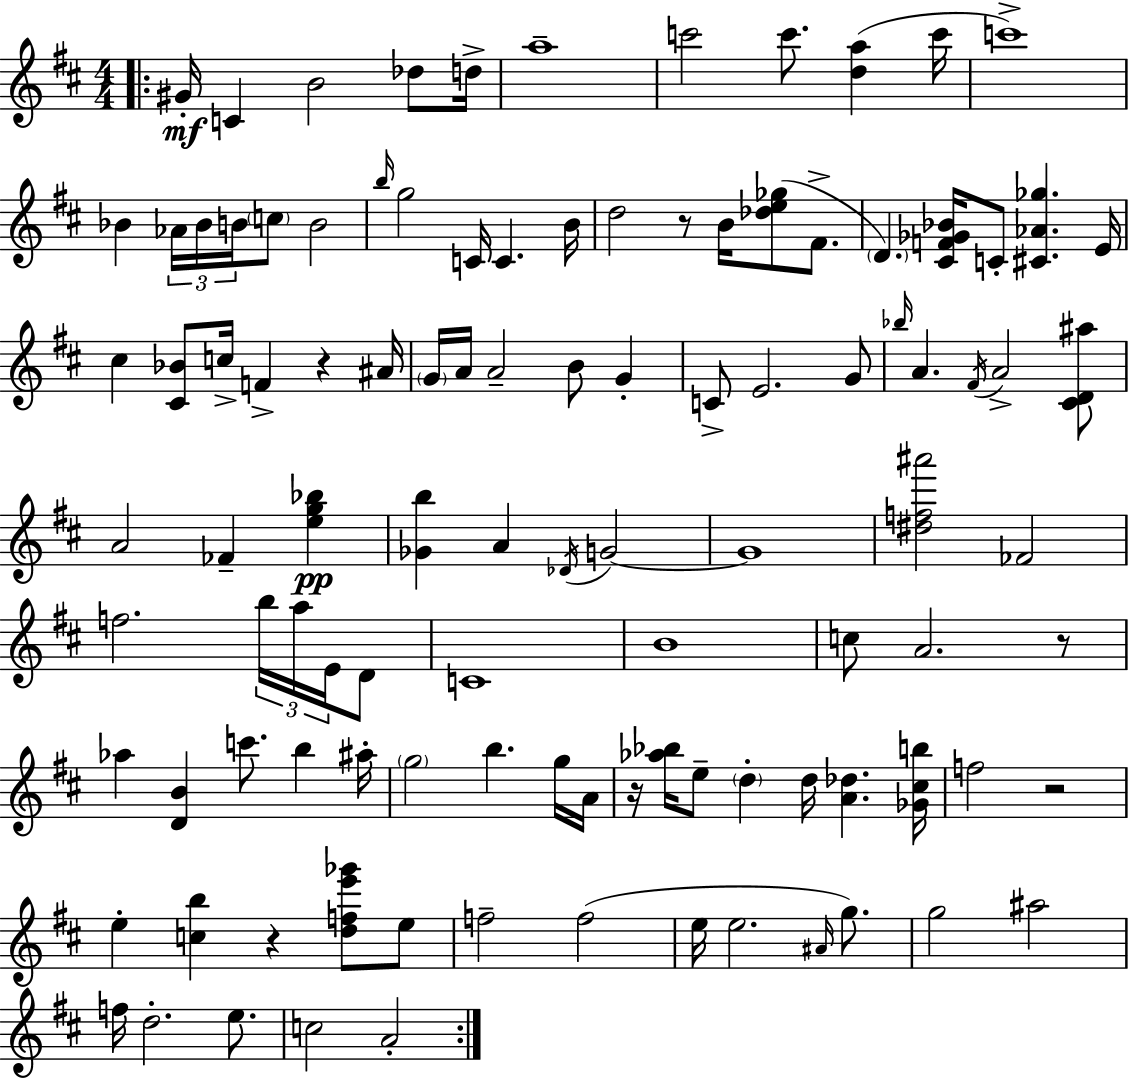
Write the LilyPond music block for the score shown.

{
  \clef treble
  \numericTimeSignature
  \time 4/4
  \key d \major
  \repeat volta 2 { \bar ".|:" gis'16-.\mf c'4 b'2 des''8 d''16-> | a''1-- | c'''2 c'''8. <d'' a''>4( c'''16 | c'''1->) | \break bes'4 \tuplet 3/2 { aes'16 bes'16 b'16 } \parenthesize c''8 b'2 | \grace { b''16 } g''2 c'16 c'4. b'16 | d''2 r8 b'16 <des'' e'' ges''>8( fis'8.-> | \parenthesize d'4.) <cis' f' ges' bes'>16 c'8-. <cis' aes' ges''>4. e'16 | \break cis''4 <cis' bes'>8 c''16-> f'4-> r4 ais'16 | \parenthesize g'16 a'16 a'2-- b'8 g'4-. | c'8-> e'2. g'8 | \grace { bes''16 } a'4. \acciaccatura { fis'16 } a'2-> <cis' d' ais''>8 | \break a'2 fes'4-- <e'' g'' bes''>4\pp | <ges' b''>4 a'4 \acciaccatura { des'16 } g'2~ | g'1 | <dis'' f'' ais'''>2 fes'2 | \break f''2. \tuplet 3/2 { b''16 a''16 e'16 } d'8 | c'1 | b'1 | c''8 a'2. r8 | \break aes''4 <d' b'>4 c'''8. b''4 ais''16-. | \parenthesize g''2 b''4. g''16 a'16 | r16 <aes'' bes''>16 e''8-- \parenthesize d''4-. d''16 <a' des''>4. <ges' cis'' b''>16 | f''2 r2 | \break e''4-. <c'' b''>4 r4 <d'' f'' e''' ges'''>8 e''8 | f''2-- f''2( | e''16 e''2. \grace { ais'16 } g''8.) | g''2 ais''2 | \break f''16 d''2.-. e''8. | c''2 a'2-. | }
}